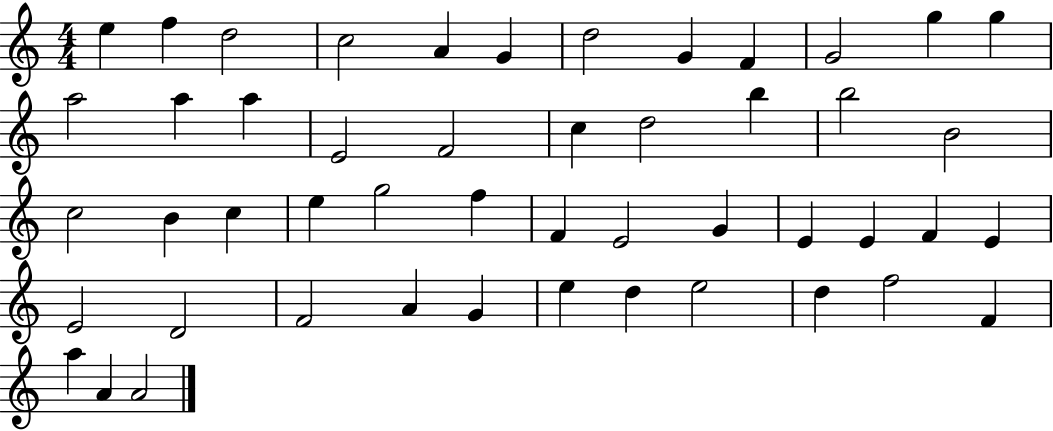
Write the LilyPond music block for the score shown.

{
  \clef treble
  \numericTimeSignature
  \time 4/4
  \key c \major
  e''4 f''4 d''2 | c''2 a'4 g'4 | d''2 g'4 f'4 | g'2 g''4 g''4 | \break a''2 a''4 a''4 | e'2 f'2 | c''4 d''2 b''4 | b''2 b'2 | \break c''2 b'4 c''4 | e''4 g''2 f''4 | f'4 e'2 g'4 | e'4 e'4 f'4 e'4 | \break e'2 d'2 | f'2 a'4 g'4 | e''4 d''4 e''2 | d''4 f''2 f'4 | \break a''4 a'4 a'2 | \bar "|."
}